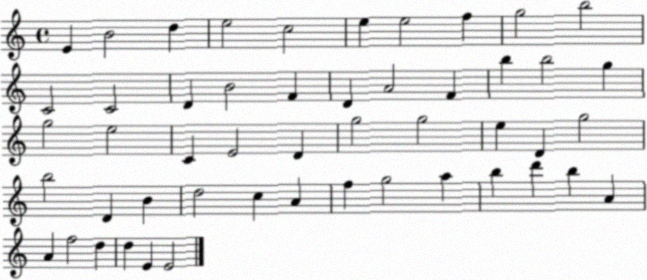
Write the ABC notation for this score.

X:1
T:
M:C
L:1/8
K:C
E2 B4 d2 | e4 c4 | e2 e4 f2 | g4 b4 |
C4 C4 | D2 B4 F2 | D2 A4 F2 | b2 b4 g2 |
g4 e4 | C2 E4 D2 | g4 g4 | e2 D2 g4 |
b4 D2 B2 | d4 c2 A2 | f2 g4 a2 | b2 d'2 b2 A2 |
A2 f4 d2 | d2 E2 E4 |]